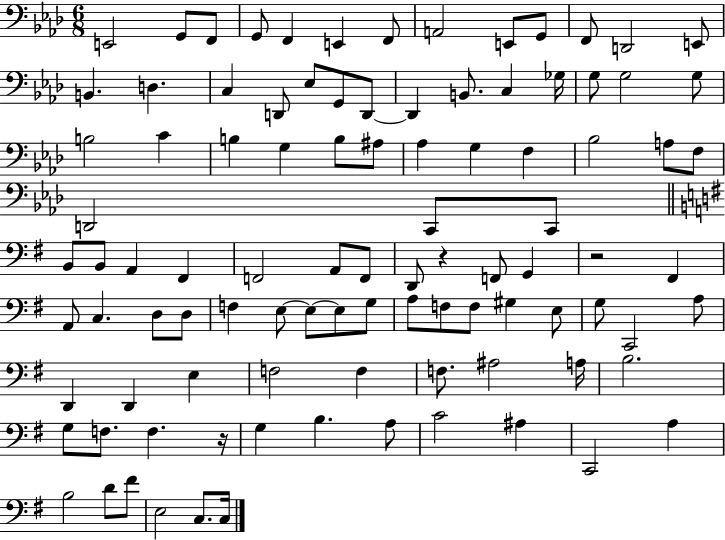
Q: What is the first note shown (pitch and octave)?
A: E2